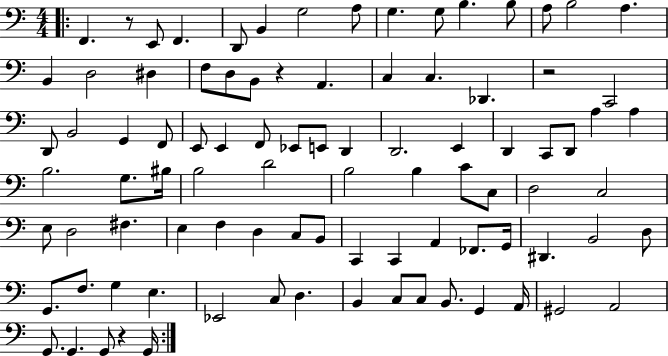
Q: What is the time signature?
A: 4/4